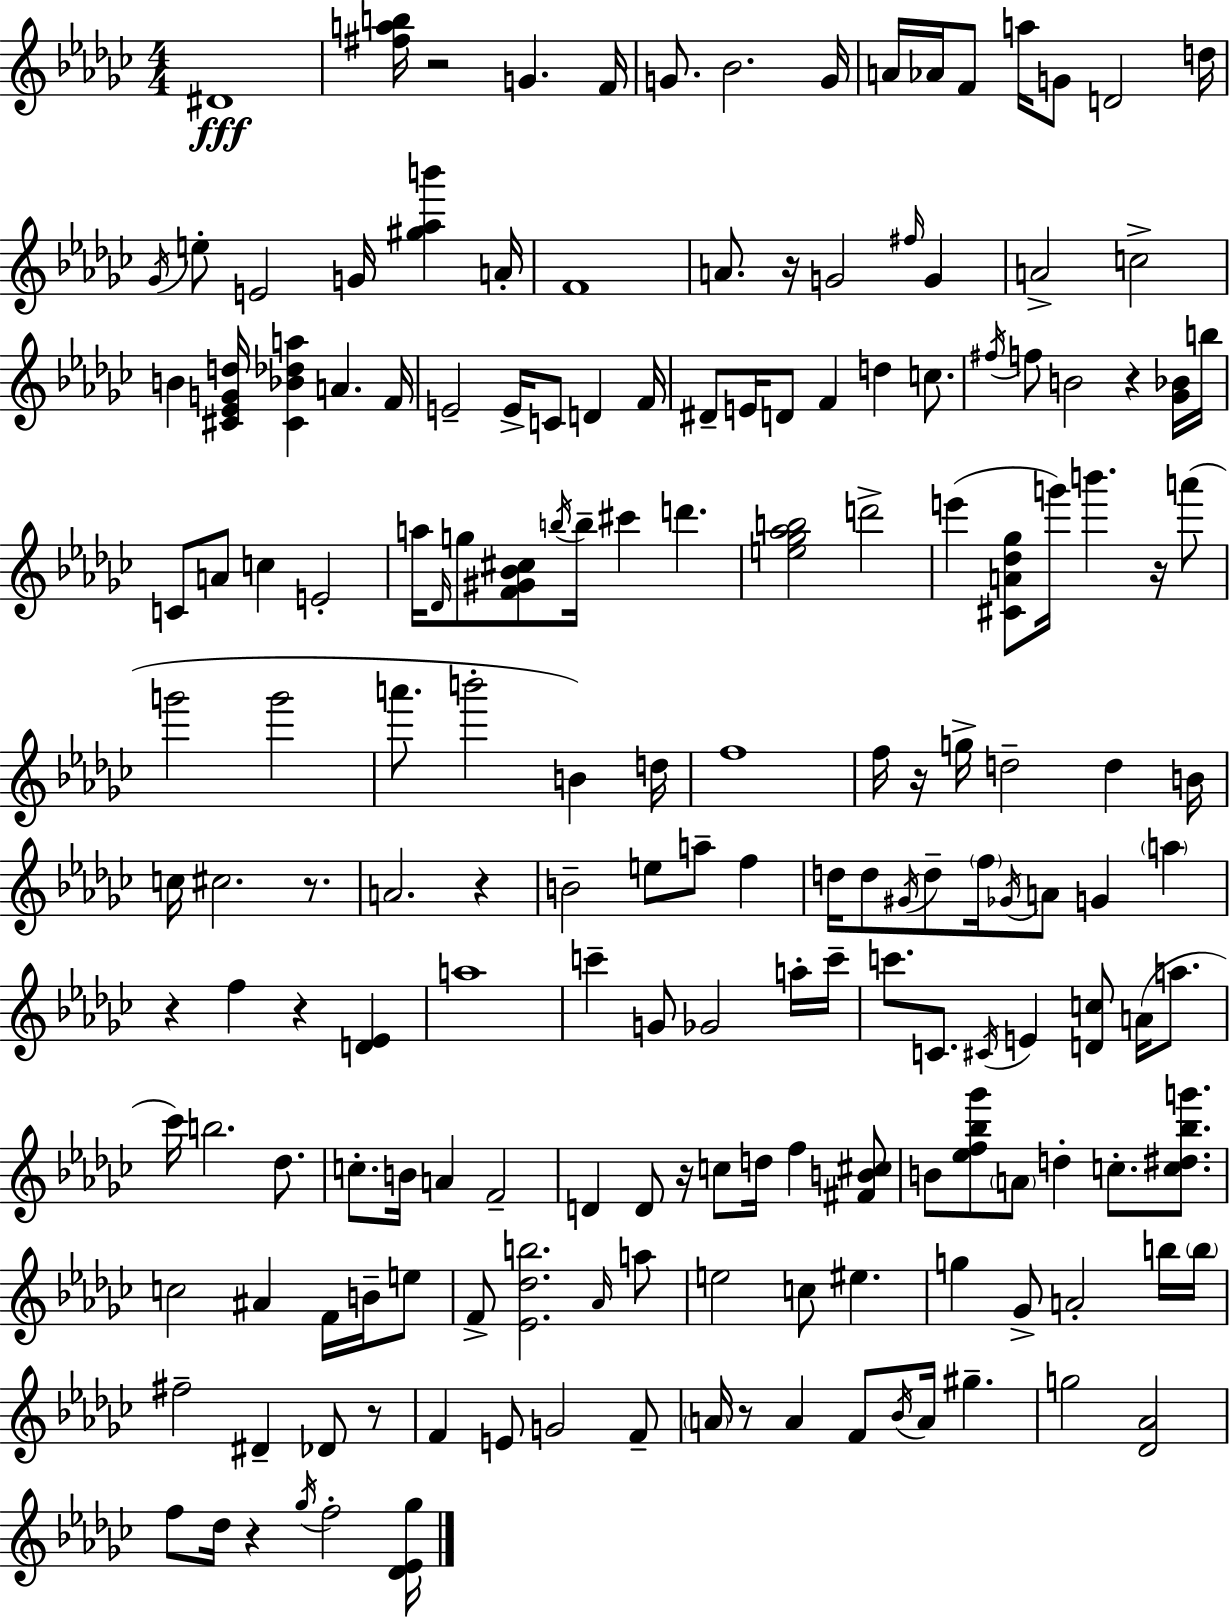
{
  \clef treble
  \numericTimeSignature
  \time 4/4
  \key ees \minor
  dis'1\fff | <fis'' a'' b''>16 r2 g'4. f'16 | g'8. bes'2. g'16 | a'16 aes'16 f'8 a''16 g'8 d'2 d''16 | \break \acciaccatura { ges'16 } e''8-. e'2 g'16 <gis'' aes'' b'''>4 a'16-. | f'1 | a'8. r16 g'2 \grace { fis''16 } g'4 | a'2-> c''2-> | \break b'4 <cis' ees' g' d''>16 <cis' bes' des'' a''>4 a'4. f'16 | e'2-- e'16-> c'8 d'4 f'16 | dis'8-- e'16 d'8 f'4 d''4 c''8. | \acciaccatura { fis''16 } f''8 b'2 r4 <ges' bes'>16 b''16 | \break c'8 a'8 c''4 e'2-. | a''16 \grace { des'16 } g''8 <f' gis' bes' cis''>8 \acciaccatura { b''16 } b''16-- cis'''4 d'''4. | <e'' ges'' aes'' b''>2 d'''2-> | e'''4( <cis' a' des'' ges''>8 g'''16) b'''4. r16 a'''8( | \break g'''2 g'''2 | a'''8. b'''2-. b'4) d''16 | f''1 | f''16 r16 g''16-> d''2-- d''4 b'16 | \break c''16 cis''2. r8. | a'2. r4 | b'2-- e''8 a''8-- f''4 | d''16 d''8 \acciaccatura { gis'16 } d''8-- \parenthesize f''16 \acciaccatura { ges'16 } a'8 g'4 \parenthesize a''4 | \break r4 f''4 r4 <d' ees'>4 | a''1 | c'''4-- g'8 ges'2 a''16-. c'''16-- | c'''8. c'8. \acciaccatura { cis'16 } e'4 <d' c''>8 a'16( a''8. | \break ces'''16) b''2. des''8. | c''8.-. b'16 a'4 f'2-- | d'4 d'8 r16 c''8 d''16 f''4 <fis' b' cis''>8 | b'8 <ees'' f'' bes'' ges'''>8 \parenthesize a'8 d''4-. c''8.-. <c'' dis'' bes'' g'''>8. | \break c''2 ais'4 f'16 b'16-- e''8 | f'8-> <ees' des'' b''>2. \grace { aes'16 } a''8 | e''2 c''8 eis''4. | g''4 ges'8-> a'2-. b''16 \parenthesize b''16 | \break fis''2-- dis'4-- des'8 r8 | f'4 e'8 g'2 f'8-- | \parenthesize a'16 r8 a'4 f'8 \acciaccatura { bes'16 } a'16 gis''4.-- | g''2 <des' aes'>2 | \break f''8 des''16 r4 \acciaccatura { ges''16 } f''2-. <des' ees' ges''>16 | \bar "|."
}